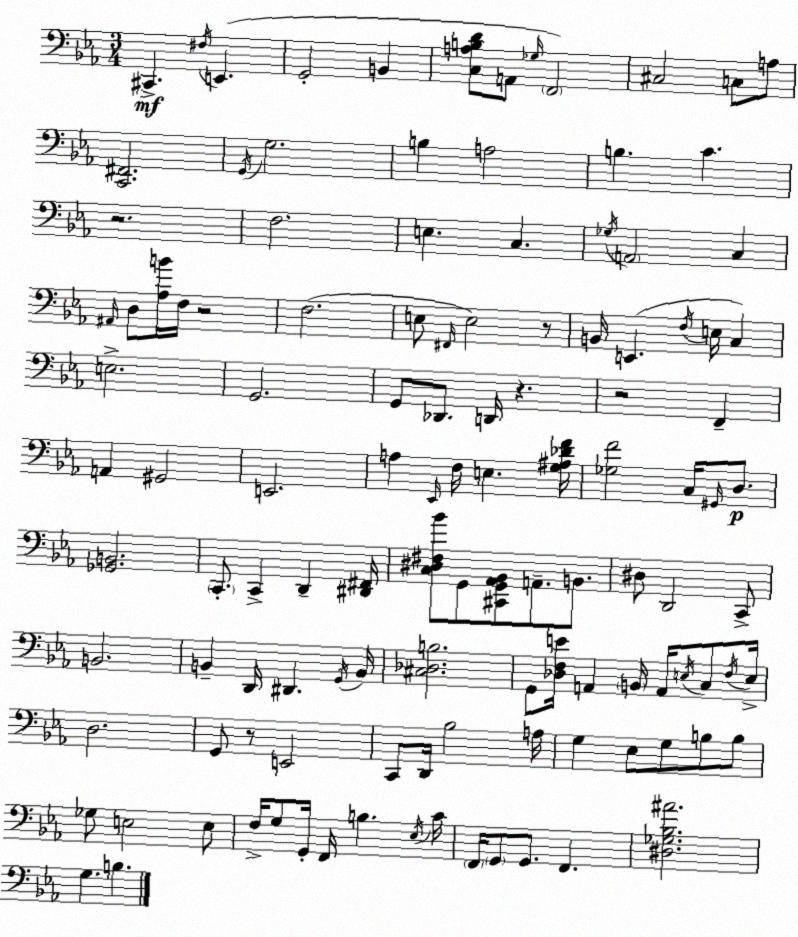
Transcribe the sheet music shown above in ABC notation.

X:1
T:
M:3/4
L:1/8
K:Eb clef=bass
!mf!!accent!^C,,3 {/^F,/2} (=E,,3 | .G,,4 =B,,2 | [C,=A,=B,D] =A,, {_G,/2} F,,4) | ^C,4 =C, =A, |
[C,,^F,,]6 | {/G,,/2} G,6 | =B,2 =A,4 | =B,3 C3 |
z6 | F,6 | =E,3 C,3 | {/_G,/2} =A,,4 C,2 |
{^A,,/2} D, [_A,=B]/2 F,/2 z4 | (F,6 | =E, {^F,,/2} =E,4) z | =B,,/2 (=E,,3 {/F,/2} =E,/2 C,2) |
!accent!=E,6 | G,,6 | G,, _D,,3/2 =D,,/2 z3 | z4 !tenuto!F,,2 |
=A,,2 ^G,,4 | =E,,6 | =A,2 {E,,/2} F,/2 =E,3 [G,^A,_DF]/2 | [_G,F]4 C,/2 {^G,,/2} !p!D,3/2 |
[_G,,=B,,]6 | .C,,3/2 !accent!C,,2 !tenuto!D,,2 [^D,,^F,,]/2 | [C,^D,^F,B] G,, [^C,,G,,A,,B,,] !tenuto!=A,,3/2 =B,,3/2 | ^D, =D,,4 !accent!C,, |
=B,,6 | !tenuto!=B,,2 D,,/2 ^D,,3 {/G,,/2} =B,,/2 | [^C,_D,=B,]6 | G,, [_D,F,=E]/2 =A,,2 =B,,/2 =A,,/2 {/=E,/2} C, {/F,/2} !accent!=E,/2 |
D,6 | G,, z =E,,4 | C,, D,,/2 B,4 =A,/2 | G,2 E, G, =B, =B, |
_G, =E,4 =E, | !accent!F,/2 G, .G,,/2 F,,/2 =B,3 {/E,/2} C/2 | F,,/2 G,, G,,3/2 F,,3 | [^D,_G,B,^A]6 |
G,3 =B,3 |]